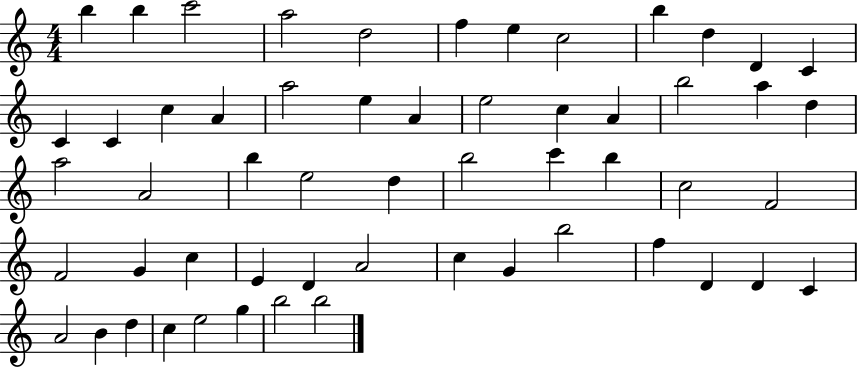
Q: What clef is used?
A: treble